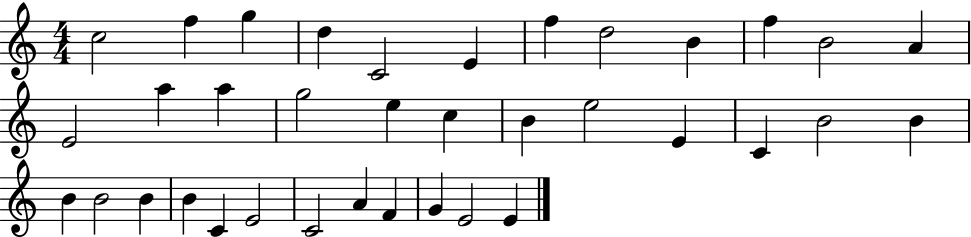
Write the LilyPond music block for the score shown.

{
  \clef treble
  \numericTimeSignature
  \time 4/4
  \key c \major
  c''2 f''4 g''4 | d''4 c'2 e'4 | f''4 d''2 b'4 | f''4 b'2 a'4 | \break e'2 a''4 a''4 | g''2 e''4 c''4 | b'4 e''2 e'4 | c'4 b'2 b'4 | \break b'4 b'2 b'4 | b'4 c'4 e'2 | c'2 a'4 f'4 | g'4 e'2 e'4 | \break \bar "|."
}